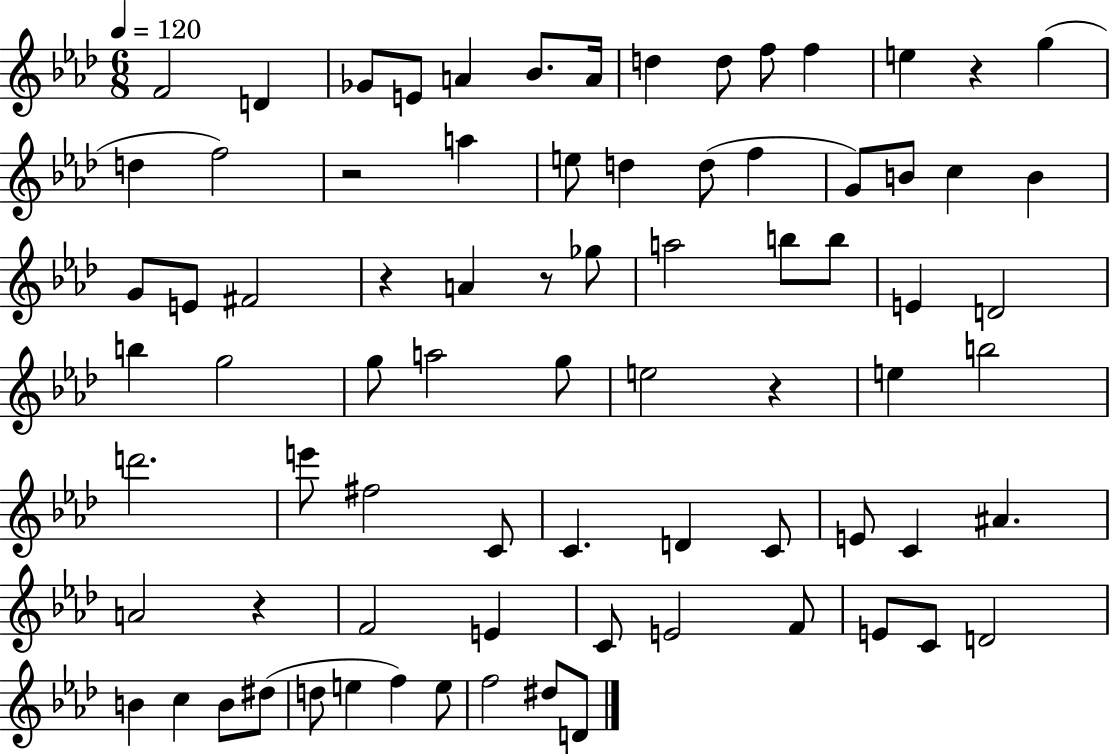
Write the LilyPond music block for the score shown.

{
  \clef treble
  \numericTimeSignature
  \time 6/8
  \key aes \major
  \tempo 4 = 120
  f'2 d'4 | ges'8 e'8 a'4 bes'8. a'16 | d''4 d''8 f''8 f''4 | e''4 r4 g''4( | \break d''4 f''2) | r2 a''4 | e''8 d''4 d''8( f''4 | g'8) b'8 c''4 b'4 | \break g'8 e'8 fis'2 | r4 a'4 r8 ges''8 | a''2 b''8 b''8 | e'4 d'2 | \break b''4 g''2 | g''8 a''2 g''8 | e''2 r4 | e''4 b''2 | \break d'''2. | e'''8 fis''2 c'8 | c'4. d'4 c'8 | e'8 c'4 ais'4. | \break a'2 r4 | f'2 e'4 | c'8 e'2 f'8 | e'8 c'8 d'2 | \break b'4 c''4 b'8 dis''8( | d''8 e''4 f''4) e''8 | f''2 dis''8 d'8 | \bar "|."
}